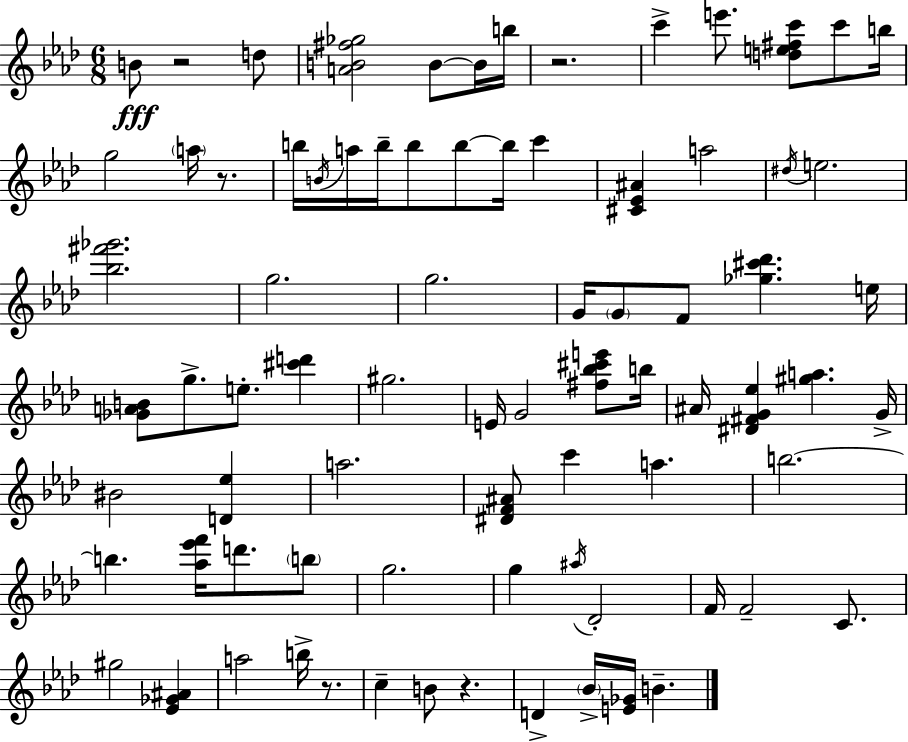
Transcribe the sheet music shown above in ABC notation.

X:1
T:
M:6/8
L:1/8
K:Fm
!fff!=B z4 =d | [=A=B^f_g]4 =B- =B/2 =b/2 | z6 | !accent!c'2 =e'3/2 [=d=e^fc'] c' =b/2 |
g4 =a/2 z3/2 | =b/2 {/=B/2} =a/2 !tenuto!=b/2 =b =b- =b/2 c'2 | [^CE^A]2 =a4 | {/^d/2} =e6 |
[b^f'_g']6 | g6 | g6 | G/2 G F [_g^c'd']3 =e/2 |
[_G=A=B] !accent!=g3/2 .=e3/2 [^c'=d']2 | ^g6 | =E/2 G4 [^fb^c'=e'] =b/2 | ^A/2 [^D^FGe]2 [^g=a]3 !accent!=G/2 |
^B4 [=De]2 | =a6 | [^DF^A] c'2 =a3 | =b6- |
=b3 [ae'f']/2 =d'3/2 =b | g6 | g2 {/^a/2} .D4 | F/2 !tenuto!F4 C3/2 |
^g4 [E_G^A]2 | =a4 !accent!=b/2 z3/2 | !tenuto!c2 =B z3 | !accent!=D2 !accent!B/2 [=E_G]/2 !tenuto!=B3 |]